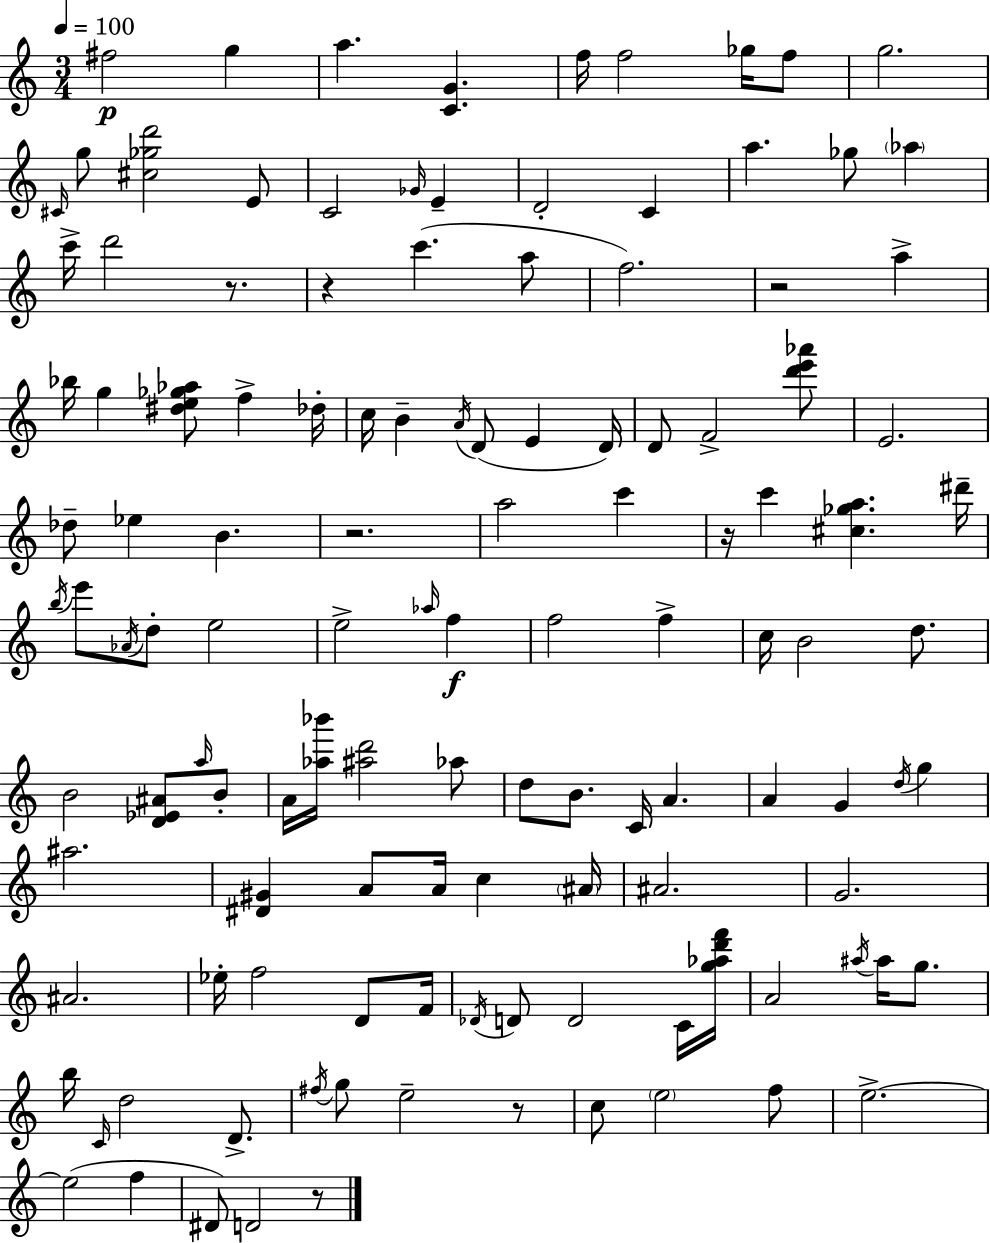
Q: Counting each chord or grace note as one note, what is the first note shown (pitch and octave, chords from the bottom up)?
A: F#5